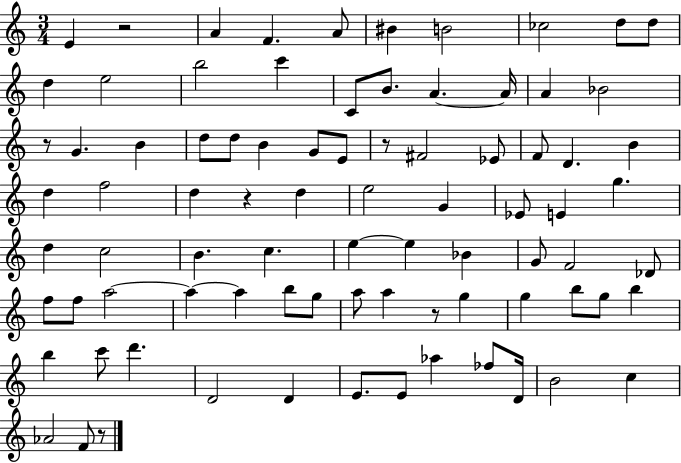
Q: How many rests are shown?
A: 6